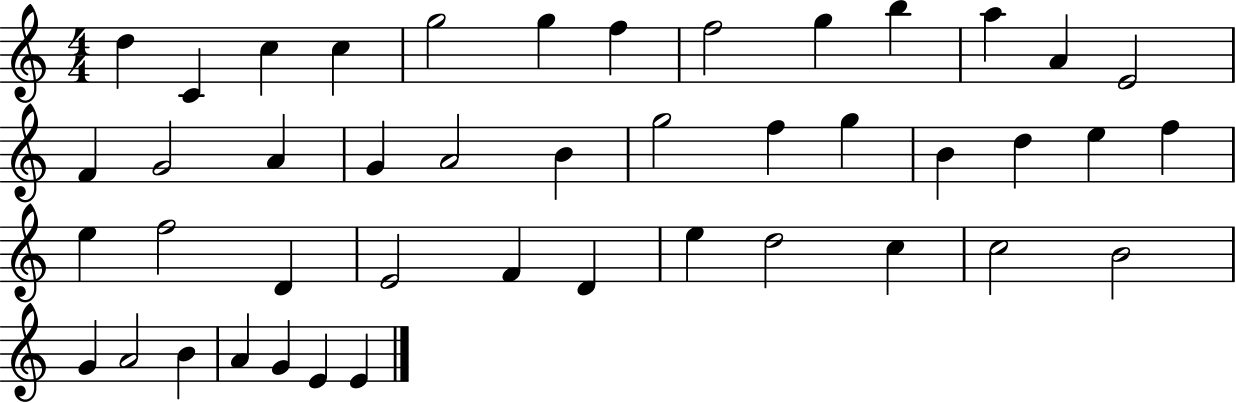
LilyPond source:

{
  \clef treble
  \numericTimeSignature
  \time 4/4
  \key c \major
  d''4 c'4 c''4 c''4 | g''2 g''4 f''4 | f''2 g''4 b''4 | a''4 a'4 e'2 | \break f'4 g'2 a'4 | g'4 a'2 b'4 | g''2 f''4 g''4 | b'4 d''4 e''4 f''4 | \break e''4 f''2 d'4 | e'2 f'4 d'4 | e''4 d''2 c''4 | c''2 b'2 | \break g'4 a'2 b'4 | a'4 g'4 e'4 e'4 | \bar "|."
}